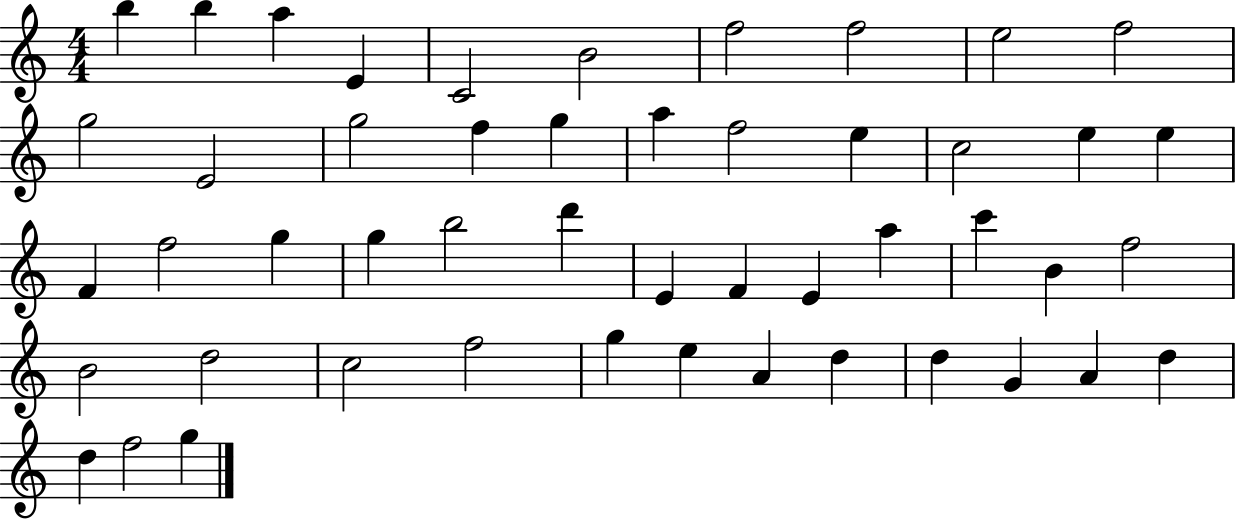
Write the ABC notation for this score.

X:1
T:
M:4/4
L:1/8
K:C
b2 b2 a2 E2 | C4 B4 | f4 f4 | e4 f4 |
g4 E4 | g4 f2 g2 | a2 f4 e2 | c4 e2 e2 |
F2 f4 g2 | g2 b4 d'2 | E2 F2 E2 a2 | c'2 B2 f4 |
B4 d4 | c4 f4 | g2 e2 A2 d2 | d2 G2 A2 d2 |
d2 f4 g2 |]